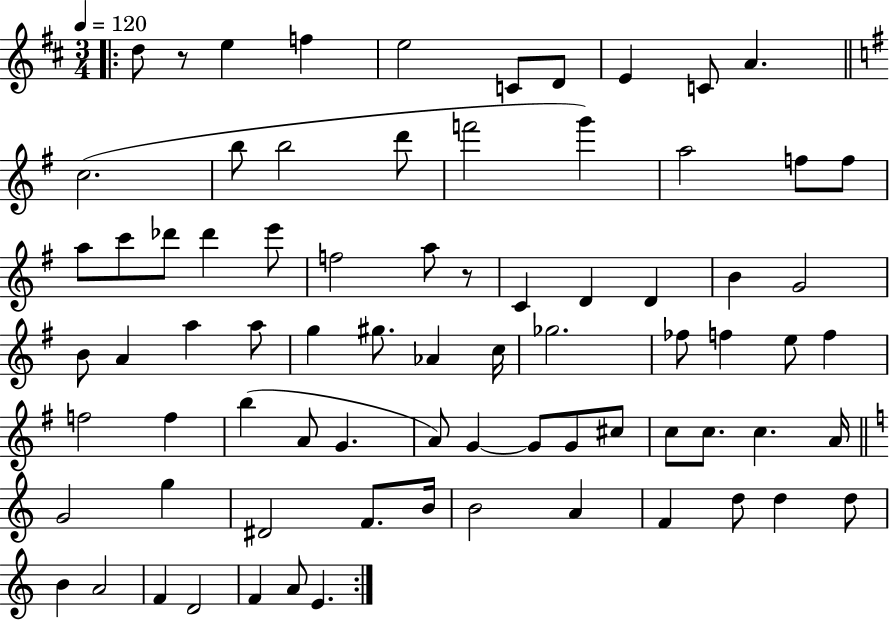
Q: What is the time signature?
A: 3/4